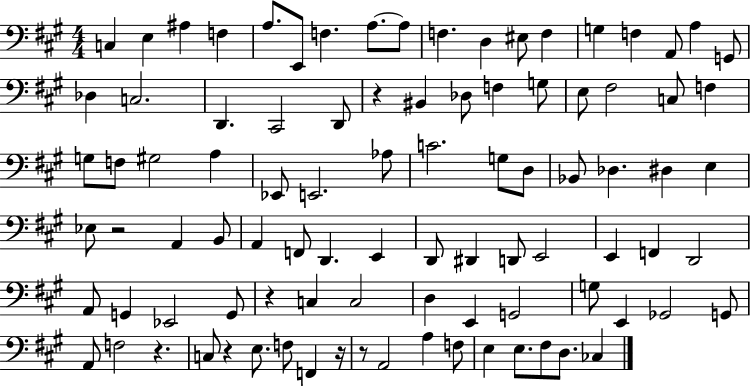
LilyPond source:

{
  \clef bass
  \numericTimeSignature
  \time 4/4
  \key a \major
  c4 e4 ais4 f4 | a8. e,8 f4. a8.~ a8 | f4. d4 eis8 f4 | g4 f4 a,8 a4 g,8 | \break des4 c2. | d,4. cis,2 d,8 | r4 bis,4 des8 f4 g8 | e8 fis2 c8 f4 | \break g8 f8 gis2 a4 | ees,8 e,2. aes8 | c'2. g8 d8 | bes,8 des4. dis4 e4 | \break ees8 r2 a,4 b,8 | a,4 f,8 d,4. e,4 | d,8 dis,4 d,8 e,2 | e,4 f,4 d,2 | \break a,8 g,4 ees,2 g,8 | r4 c4 c2 | d4 e,4 g,2 | g8 e,4 ges,2 g,8 | \break a,8 f2 r4. | c8 r4 e8. f8 f,4 r16 | r8 a,2 a4 f8 | e4 e8. fis8 d8. ces4 | \break \bar "|."
}